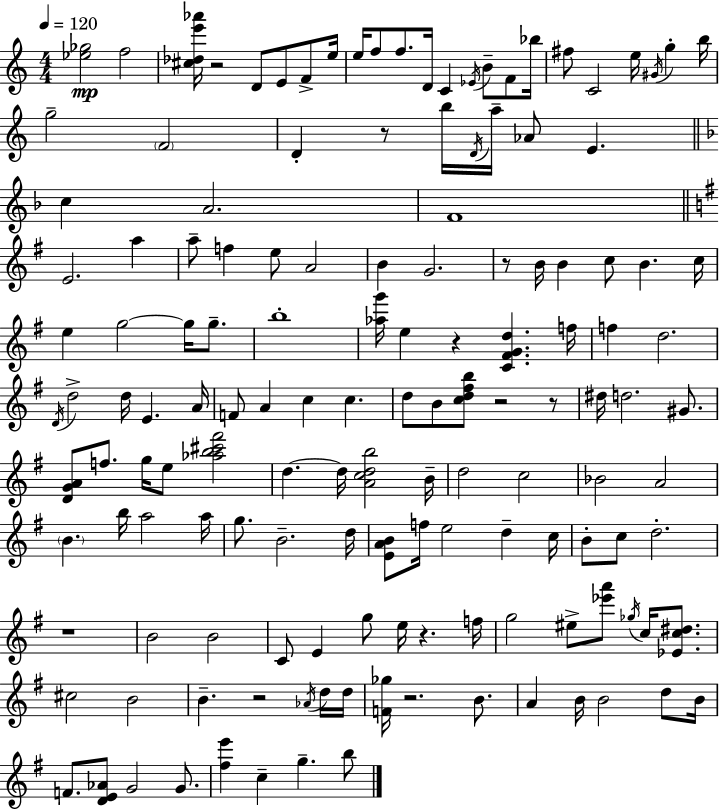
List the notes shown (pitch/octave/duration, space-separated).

[Eb5,Gb5]/h F5/h [C#5,Db5,E6,Ab6]/s R/h D4/e E4/e F4/e E5/s E5/s F5/e F5/e. D4/s C4/q {Eb4/s} B4/e F4/e Bb5/s F#5/e C4/h E5/s {G#4/s} G5/q B5/s G5/h F4/h D4/q R/e B5/s {D4/s} A5/s Ab4/e E4/q. C5/q A4/h. F4/w E4/h. A5/q A5/e F5/q E5/e A4/h B4/q G4/h. R/e B4/s B4/q C5/e B4/q. C5/s E5/q G5/h G5/s G5/e. B5/w [Ab5,G6]/s E5/q R/q [C4,F#4,G4,D5]/q. F5/s F5/q D5/h. {D4/s} D5/h D5/s E4/q. A4/s F4/e A4/q C5/q C5/q. D5/e B4/e [C5,D5,F#5,B5]/e R/h R/e D#5/s D5/h. G#4/e. [D4,G4,A4]/e F5/e. G5/s E5/e [Ab5,B5,C#6,F#6]/h D5/q. D5/s [A4,C5,D5,B5]/h B4/s D5/h C5/h Bb4/h A4/h B4/q. B5/s A5/h A5/s G5/e. B4/h. D5/s [E4,A4,B4]/e F5/s E5/h D5/q C5/s B4/e C5/e D5/h. R/w B4/h B4/h C4/e E4/q G5/e E5/s R/q. F5/s G5/h E#5/e [Eb6,A6]/e {Gb5/s} C5/s [Eb4,C5,D#5]/e. C#5/h B4/h B4/q. R/h {Ab4/s} D5/s D5/s [F4,Gb5]/s R/h. B4/e. A4/q B4/s B4/h D5/e B4/s F4/e. [D4,E4,Ab4]/e G4/h G4/e. [F#5,E6]/q C5/q G5/q. B5/e